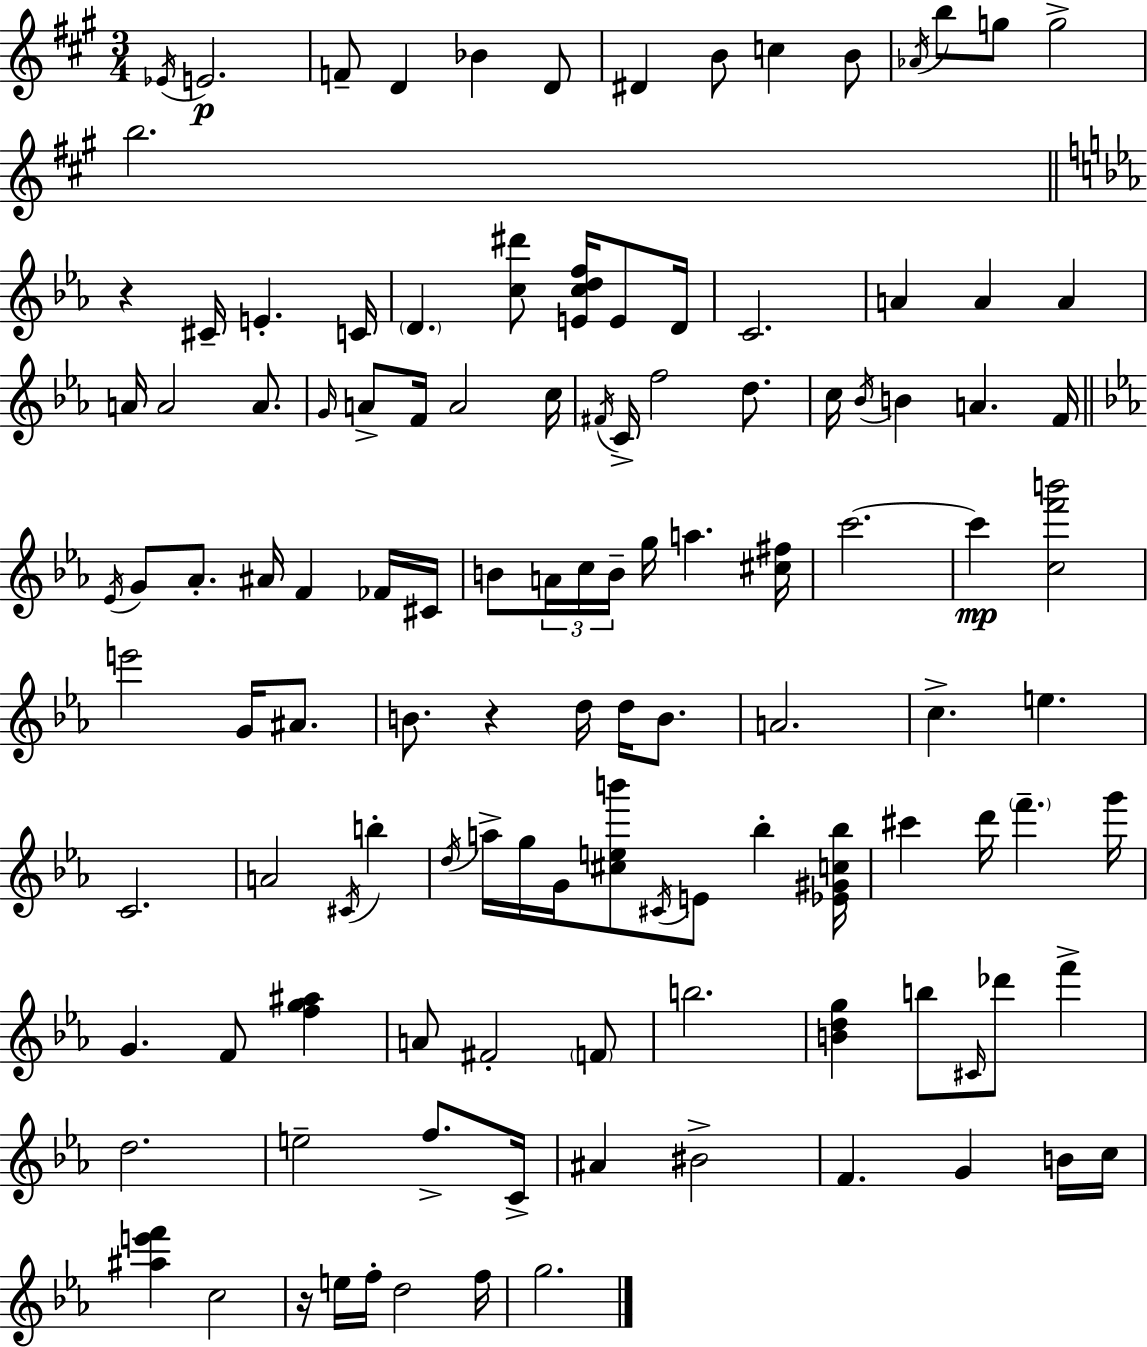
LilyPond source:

{
  \clef treble
  \numericTimeSignature
  \time 3/4
  \key a \major
  \acciaccatura { ees'16 }\p e'2. | f'8-- d'4 bes'4 d'8 | dis'4 b'8 c''4 b'8 | \acciaccatura { aes'16 } b''8 g''8 g''2-> | \break b''2. | \bar "||" \break \key ees \major r4 cis'16-- e'4.-. c'16 | \parenthesize d'4. <c'' dis'''>8 <e' c'' d'' f''>16 e'8 d'16 | c'2. | a'4 a'4 a'4 | \break a'16 a'2 a'8. | \grace { g'16 } a'8-> f'16 a'2 c''16 | \acciaccatura { fis'16 } c'16-> f''2 d''8. | c''16 \acciaccatura { bes'16 } b'4 a'4. f'16 | \break \bar "||" \break \key ees \major \acciaccatura { ees'16 } g'8 aes'8.-. ais'16 f'4 fes'16 cis'16 | b'8 \tuplet 3/2 { a'16 c''16 b'16-- } g''16 a''4. <cis'' fis''>16 | c'''2.~ | c'''4\mp <c'' f''' b'''>2 | \break e'''2 g'16 ais'8. | b'8. r4 d''16 d''16 b'8. | a'2. | c''4.-> e''4. | \break c'2. | a'2 \acciaccatura { cis'16 } b''4-. | \acciaccatura { d''16 } a''16-> g''16 g'16 <cis'' e'' b'''>8 \acciaccatura { cis'16 } e'8 bes''4-. <ees' gis' c'' bes''>16 | cis'''4 d'''16 \parenthesize f'''4.-- g'''16 | \break g'4. f'8 <f'' g'' ais''>4 | a'8 fis'2-. \parenthesize f'8 | b''2. | <b' d'' g''>4 b''8 \grace { cis'16 } des'''8 f'''4-> | \break d''2. | e''2-- f''8.-> c'16-> | ais'4 bis'2-> | f'4. g'4 b'16 c''16 | \break <ais'' e''' f'''>4 c''2 | r16 e''16 f''16-. d''2 f''16 | g''2. | \bar "|."
}